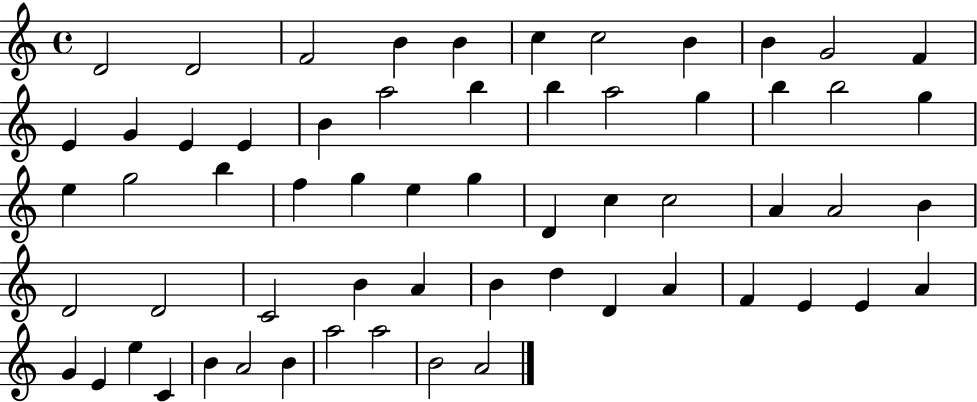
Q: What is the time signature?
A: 4/4